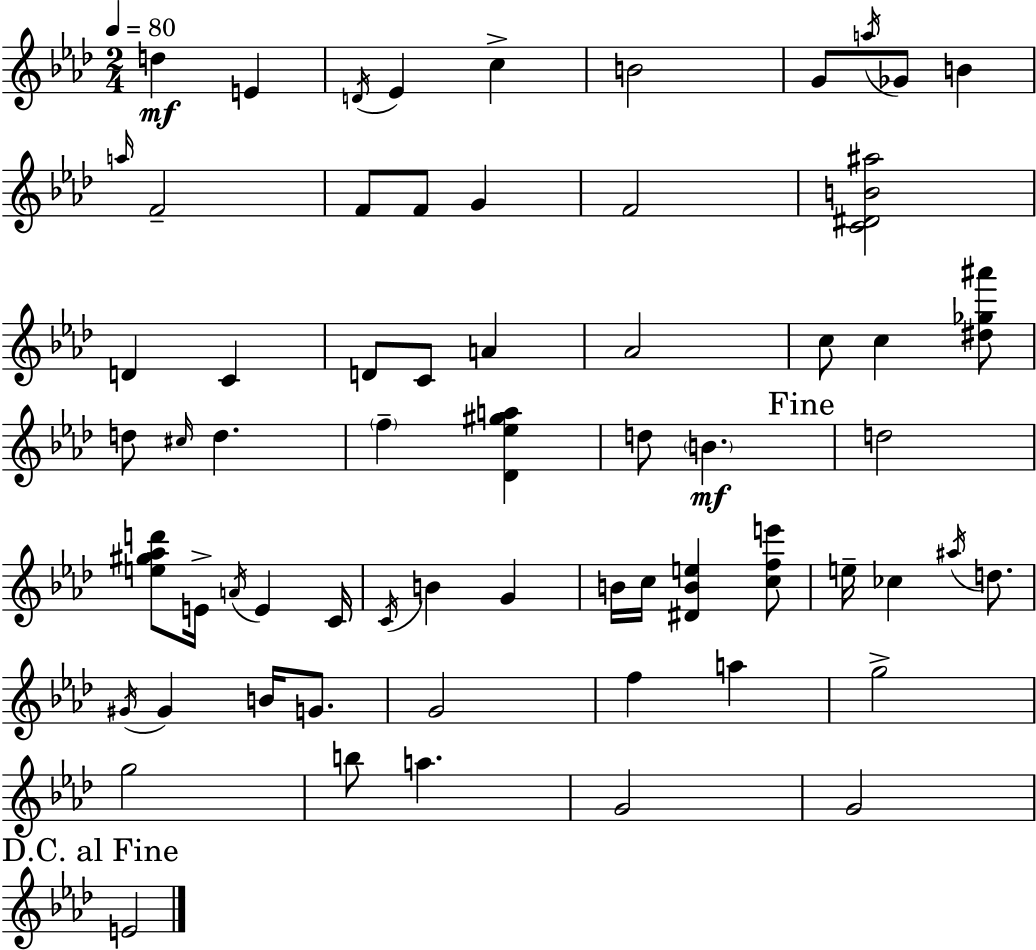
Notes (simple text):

D5/q E4/q {D4/s} Eb4/q C5/q B4/h G4/e {A5/s} Gb4/e B4/q {A5/s} F4/h F4/e F4/e G4/q F4/h [C4,D#4,B4,A#5]/h D4/q C4/q D4/e C4/e A4/q Ab4/h C5/e C5/q [D#5,Gb5,A#6]/e D5/e {C#5/s} D5/q. F5/q [Db4,Eb5,G#5,A5]/q D5/e B4/q. D5/h [E5,G#5,Ab5,D6]/e E4/s {A4/s} E4/q C4/s {C4/s} B4/q G4/q B4/s C5/s [D#4,B4,E5]/q [C5,F5,E6]/e E5/s Cb5/q {A#5/s} D5/e. {G#4/s} G#4/q B4/s G4/e. G4/h F5/q A5/q G5/h G5/h B5/e A5/q. G4/h G4/h E4/h